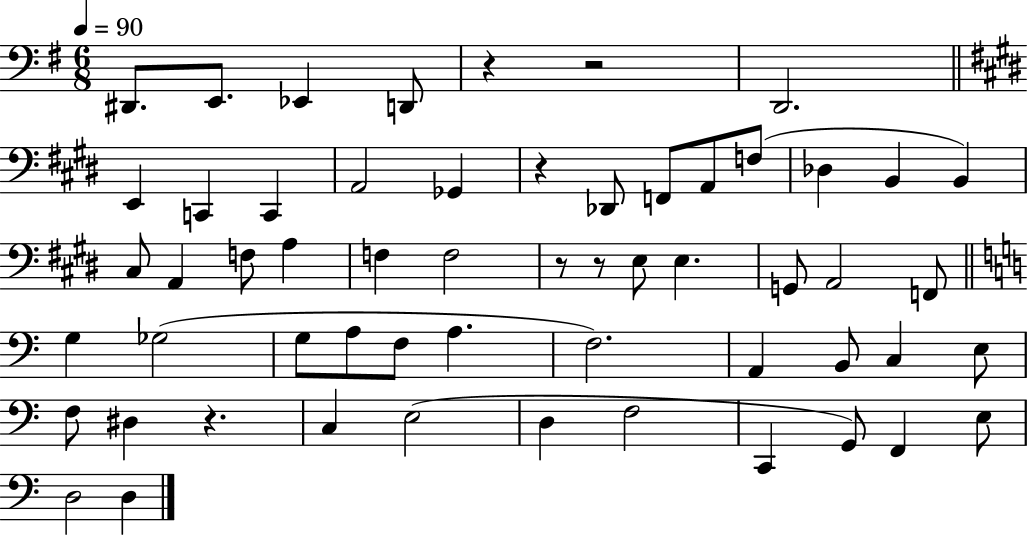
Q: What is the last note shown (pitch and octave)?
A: D3